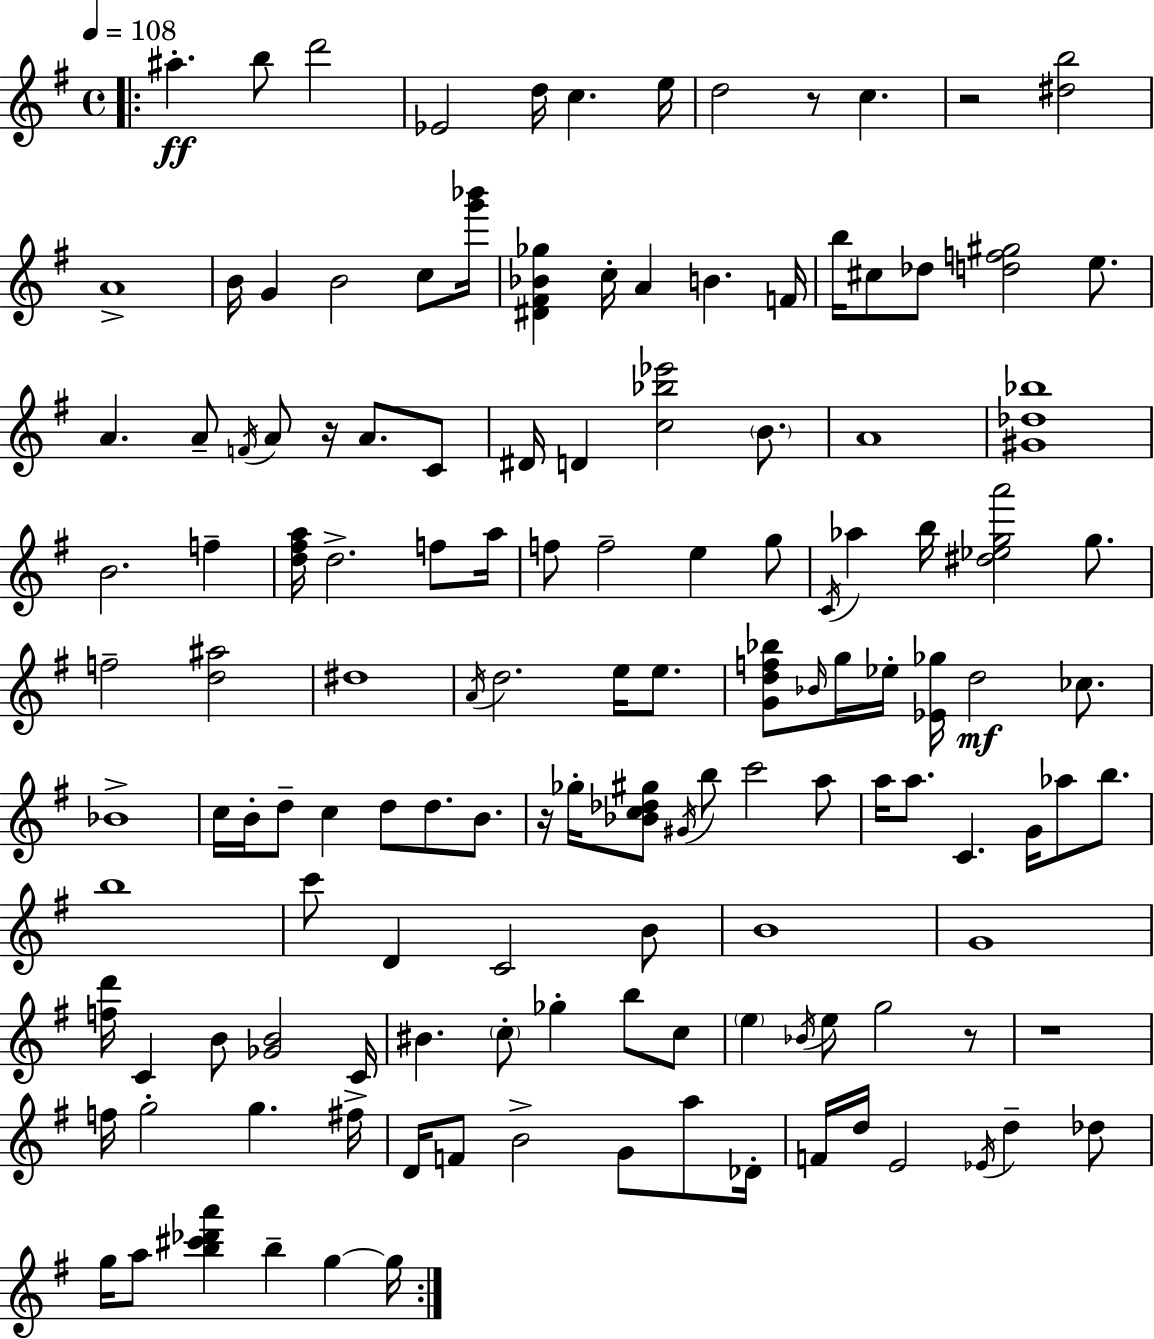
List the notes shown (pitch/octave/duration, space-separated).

A#5/q. B5/e D6/h Eb4/h D5/s C5/q. E5/s D5/h R/e C5/q. R/h [D#5,B5]/h A4/w B4/s G4/q B4/h C5/e [G6,Bb6]/s [D#4,F#4,Bb4,Gb5]/q C5/s A4/q B4/q. F4/s B5/s C#5/e Db5/e [D5,F5,G#5]/h E5/e. A4/q. A4/e {F4/s} A4/e R/s A4/e. C4/e D#4/s D4/q [C5,Bb5,Eb6]/h B4/e. A4/w [G#4,Db5,Bb5]/w B4/h. F5/q [D5,F#5,A5]/s D5/h. F5/e A5/s F5/e F5/h E5/q G5/e {C4/s} Ab5/q B5/s [D#5,Eb5,G5,A6]/h G5/e. F5/h [D5,A#5]/h D#5/w {A4/s} D5/h. E5/s E5/e. [G4,D5,F5,Bb5]/e {Bb4/s} G5/s Eb5/s [Eb4,Gb5]/s D5/h Cb5/e. Bb4/w C5/s B4/s D5/e C5/q D5/e D5/e. B4/e. R/s Gb5/s [Bb4,C5,Db5,G#5]/e {G#4/s} B5/e C6/h A5/e A5/s A5/e. C4/q. G4/s Ab5/e B5/e. B5/w C6/e D4/q C4/h B4/e B4/w G4/w [F5,D6]/s C4/q B4/e [Gb4,B4]/h C4/s B#4/q. C5/e Gb5/q B5/e C5/e E5/q {Bb4/s} E5/e G5/h R/e R/w F5/s G5/h G5/q. F#5/s D4/s F4/e B4/h G4/e A5/e Db4/s F4/s D5/s E4/h {Eb4/s} D5/q Db5/e G5/s A5/e [B5,C#6,Db6,A6]/q B5/q G5/q G5/s